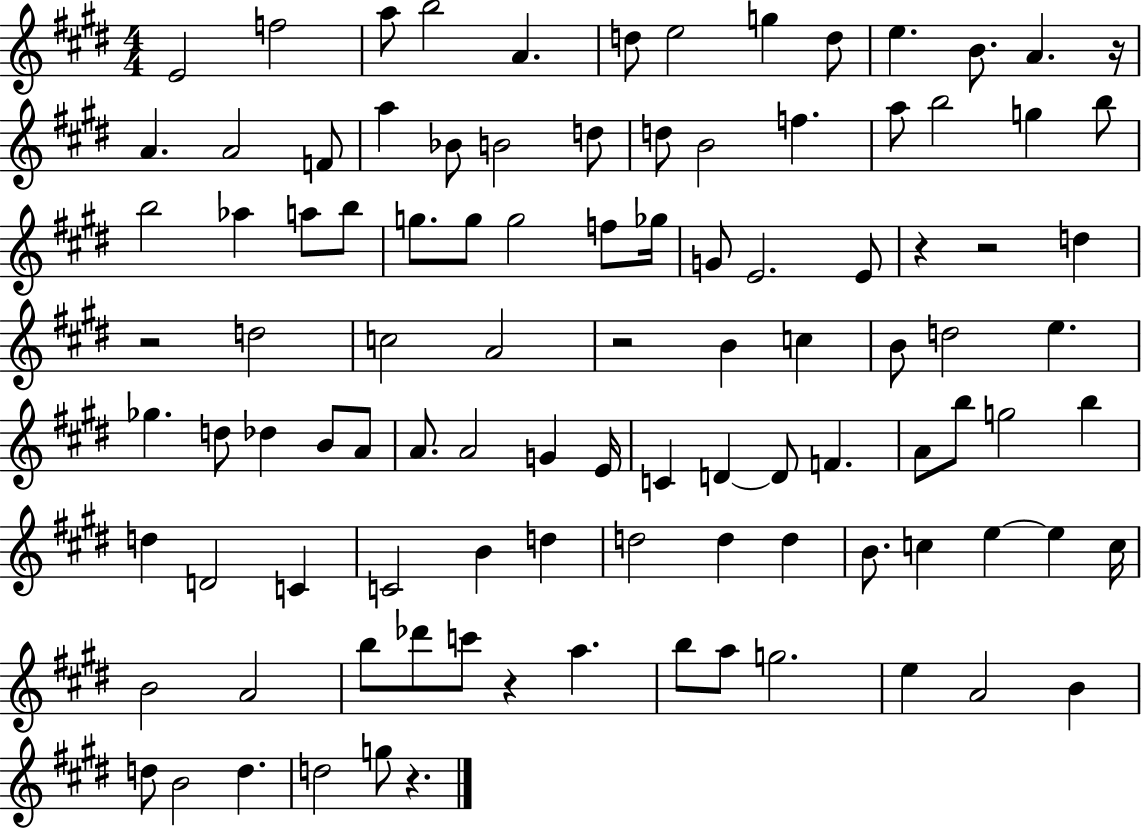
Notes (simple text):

E4/h F5/h A5/e B5/h A4/q. D5/e E5/h G5/q D5/e E5/q. B4/e. A4/q. R/s A4/q. A4/h F4/e A5/q Bb4/e B4/h D5/e D5/e B4/h F5/q. A5/e B5/h G5/q B5/e B5/h Ab5/q A5/e B5/e G5/e. G5/e G5/h F5/e Gb5/s G4/e E4/h. E4/e R/q R/h D5/q R/h D5/h C5/h A4/h R/h B4/q C5/q B4/e D5/h E5/q. Gb5/q. D5/e Db5/q B4/e A4/e A4/e. A4/h G4/q E4/s C4/q D4/q D4/e F4/q. A4/e B5/e G5/h B5/q D5/q D4/h C4/q C4/h B4/q D5/q D5/h D5/q D5/q B4/e. C5/q E5/q E5/q C5/s B4/h A4/h B5/e Db6/e C6/e R/q A5/q. B5/e A5/e G5/h. E5/q A4/h B4/q D5/e B4/h D5/q. D5/h G5/e R/q.